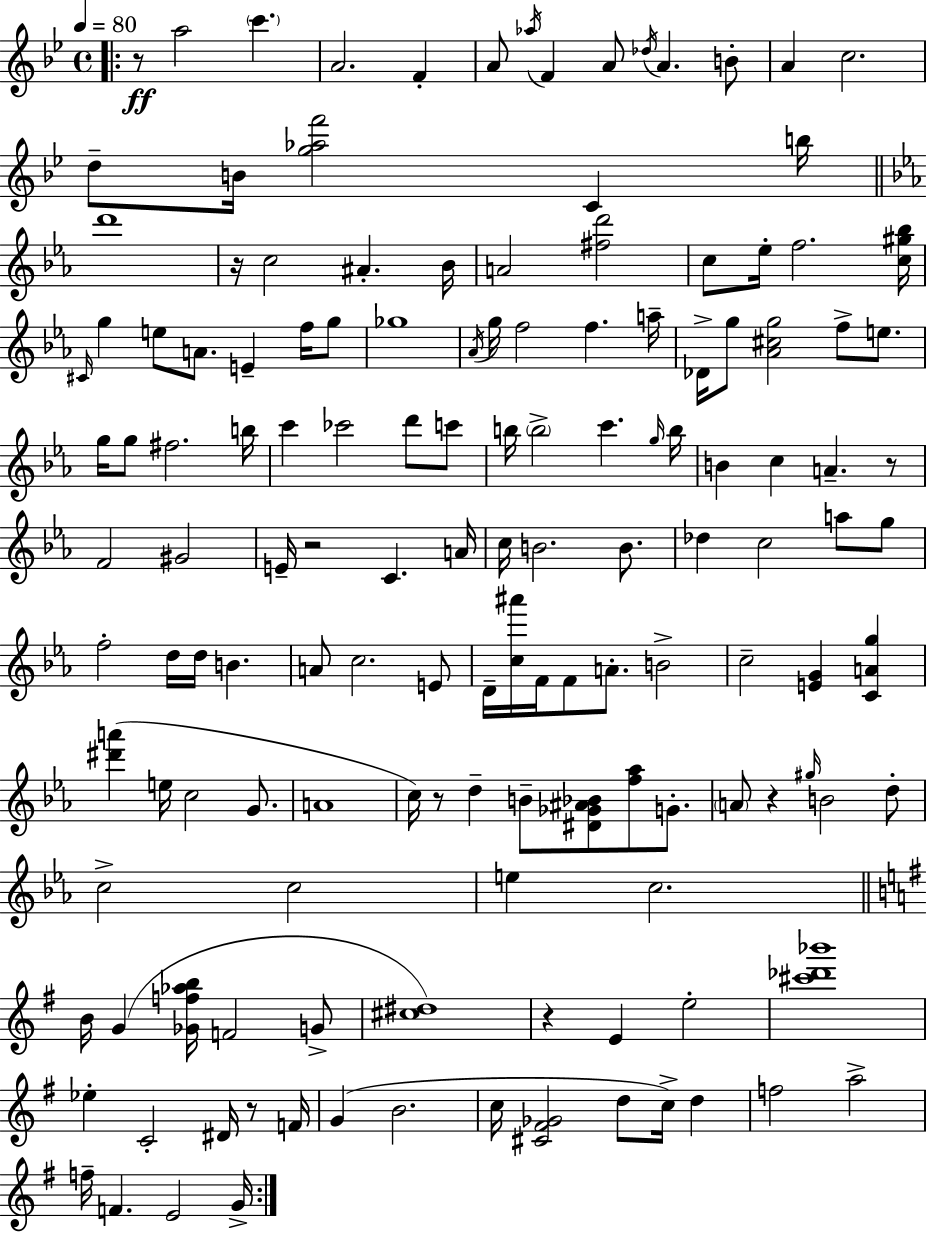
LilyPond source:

{
  \clef treble
  \time 4/4
  \defaultTimeSignature
  \key g \minor
  \tempo 4 = 80
  \repeat volta 2 { \bar ".|:" r8\ff a''2 \parenthesize c'''4. | a'2. f'4-. | a'8 \acciaccatura { aes''16 } f'4 a'8 \acciaccatura { des''16 } a'4. b'8-. | a'4 c''2. | \break d''8-- b'16 <g'' aes'' f'''>2 c'4 b''16 | \bar "||" \break \key c \minor d'''1 | r16 c''2 ais'4.-. bes'16 | a'2 <fis'' d'''>2 | c''8 ees''16-. f''2. <c'' gis'' bes''>16 | \break \grace { cis'16 } g''4 e''8 a'8. e'4-- f''16 g''8 | ges''1 | \acciaccatura { aes'16 } g''16 f''2 f''4. a''16-- | des'16-> g''8 <aes' cis'' g''>2 f''8-> e''8. | \break g''16 g''8 fis''2. b''16 | c'''4 ces'''2 d'''8 c'''8 | b''16 \parenthesize b''2-> c'''4. \grace { g''16 } b''16 | b'4 c''4 a'4.-- r8 | \break f'2 gis'2 | e'16-- r2 c'4. a'16 | c''16 b'2. b'8. | des''4 c''2 a''8 g''8 | \break f''2-. d''16 d''16 b'4. | a'8 c''2. e'8 | d'16-- <c'' ais'''>16 f'16 f'8 a'8.-. b'2-> | c''2-- <e' g'>4 <c' a' g''>4 | \break <dis''' a'''>4( e''16 c''2 g'8. | a'1 | c''16) r8 d''4-- b'8-- <dis' ges' ais' bes'>8 <f'' aes''>8 g'8.-. | \parenthesize a'8 r4 \grace { gis''16 } b'2 d''8-. | \break c''2-> c''2 | e''4 c''2. | \bar "||" \break \key e \minor b'16 g'4( <ges' f'' aes'' b''>16 f'2 g'8-> | <cis'' dis''>1) | r4 e'4 e''2-. | <cis''' des''' bes'''>1 | \break ees''4-. c'2-. dis'16 r8 f'16 | g'4( b'2. | c''16 <cis' fis' ges'>2 d''8 c''16->) d''4 | f''2 a''2-> | \break f''16-- f'4. e'2 g'16-> | }
}